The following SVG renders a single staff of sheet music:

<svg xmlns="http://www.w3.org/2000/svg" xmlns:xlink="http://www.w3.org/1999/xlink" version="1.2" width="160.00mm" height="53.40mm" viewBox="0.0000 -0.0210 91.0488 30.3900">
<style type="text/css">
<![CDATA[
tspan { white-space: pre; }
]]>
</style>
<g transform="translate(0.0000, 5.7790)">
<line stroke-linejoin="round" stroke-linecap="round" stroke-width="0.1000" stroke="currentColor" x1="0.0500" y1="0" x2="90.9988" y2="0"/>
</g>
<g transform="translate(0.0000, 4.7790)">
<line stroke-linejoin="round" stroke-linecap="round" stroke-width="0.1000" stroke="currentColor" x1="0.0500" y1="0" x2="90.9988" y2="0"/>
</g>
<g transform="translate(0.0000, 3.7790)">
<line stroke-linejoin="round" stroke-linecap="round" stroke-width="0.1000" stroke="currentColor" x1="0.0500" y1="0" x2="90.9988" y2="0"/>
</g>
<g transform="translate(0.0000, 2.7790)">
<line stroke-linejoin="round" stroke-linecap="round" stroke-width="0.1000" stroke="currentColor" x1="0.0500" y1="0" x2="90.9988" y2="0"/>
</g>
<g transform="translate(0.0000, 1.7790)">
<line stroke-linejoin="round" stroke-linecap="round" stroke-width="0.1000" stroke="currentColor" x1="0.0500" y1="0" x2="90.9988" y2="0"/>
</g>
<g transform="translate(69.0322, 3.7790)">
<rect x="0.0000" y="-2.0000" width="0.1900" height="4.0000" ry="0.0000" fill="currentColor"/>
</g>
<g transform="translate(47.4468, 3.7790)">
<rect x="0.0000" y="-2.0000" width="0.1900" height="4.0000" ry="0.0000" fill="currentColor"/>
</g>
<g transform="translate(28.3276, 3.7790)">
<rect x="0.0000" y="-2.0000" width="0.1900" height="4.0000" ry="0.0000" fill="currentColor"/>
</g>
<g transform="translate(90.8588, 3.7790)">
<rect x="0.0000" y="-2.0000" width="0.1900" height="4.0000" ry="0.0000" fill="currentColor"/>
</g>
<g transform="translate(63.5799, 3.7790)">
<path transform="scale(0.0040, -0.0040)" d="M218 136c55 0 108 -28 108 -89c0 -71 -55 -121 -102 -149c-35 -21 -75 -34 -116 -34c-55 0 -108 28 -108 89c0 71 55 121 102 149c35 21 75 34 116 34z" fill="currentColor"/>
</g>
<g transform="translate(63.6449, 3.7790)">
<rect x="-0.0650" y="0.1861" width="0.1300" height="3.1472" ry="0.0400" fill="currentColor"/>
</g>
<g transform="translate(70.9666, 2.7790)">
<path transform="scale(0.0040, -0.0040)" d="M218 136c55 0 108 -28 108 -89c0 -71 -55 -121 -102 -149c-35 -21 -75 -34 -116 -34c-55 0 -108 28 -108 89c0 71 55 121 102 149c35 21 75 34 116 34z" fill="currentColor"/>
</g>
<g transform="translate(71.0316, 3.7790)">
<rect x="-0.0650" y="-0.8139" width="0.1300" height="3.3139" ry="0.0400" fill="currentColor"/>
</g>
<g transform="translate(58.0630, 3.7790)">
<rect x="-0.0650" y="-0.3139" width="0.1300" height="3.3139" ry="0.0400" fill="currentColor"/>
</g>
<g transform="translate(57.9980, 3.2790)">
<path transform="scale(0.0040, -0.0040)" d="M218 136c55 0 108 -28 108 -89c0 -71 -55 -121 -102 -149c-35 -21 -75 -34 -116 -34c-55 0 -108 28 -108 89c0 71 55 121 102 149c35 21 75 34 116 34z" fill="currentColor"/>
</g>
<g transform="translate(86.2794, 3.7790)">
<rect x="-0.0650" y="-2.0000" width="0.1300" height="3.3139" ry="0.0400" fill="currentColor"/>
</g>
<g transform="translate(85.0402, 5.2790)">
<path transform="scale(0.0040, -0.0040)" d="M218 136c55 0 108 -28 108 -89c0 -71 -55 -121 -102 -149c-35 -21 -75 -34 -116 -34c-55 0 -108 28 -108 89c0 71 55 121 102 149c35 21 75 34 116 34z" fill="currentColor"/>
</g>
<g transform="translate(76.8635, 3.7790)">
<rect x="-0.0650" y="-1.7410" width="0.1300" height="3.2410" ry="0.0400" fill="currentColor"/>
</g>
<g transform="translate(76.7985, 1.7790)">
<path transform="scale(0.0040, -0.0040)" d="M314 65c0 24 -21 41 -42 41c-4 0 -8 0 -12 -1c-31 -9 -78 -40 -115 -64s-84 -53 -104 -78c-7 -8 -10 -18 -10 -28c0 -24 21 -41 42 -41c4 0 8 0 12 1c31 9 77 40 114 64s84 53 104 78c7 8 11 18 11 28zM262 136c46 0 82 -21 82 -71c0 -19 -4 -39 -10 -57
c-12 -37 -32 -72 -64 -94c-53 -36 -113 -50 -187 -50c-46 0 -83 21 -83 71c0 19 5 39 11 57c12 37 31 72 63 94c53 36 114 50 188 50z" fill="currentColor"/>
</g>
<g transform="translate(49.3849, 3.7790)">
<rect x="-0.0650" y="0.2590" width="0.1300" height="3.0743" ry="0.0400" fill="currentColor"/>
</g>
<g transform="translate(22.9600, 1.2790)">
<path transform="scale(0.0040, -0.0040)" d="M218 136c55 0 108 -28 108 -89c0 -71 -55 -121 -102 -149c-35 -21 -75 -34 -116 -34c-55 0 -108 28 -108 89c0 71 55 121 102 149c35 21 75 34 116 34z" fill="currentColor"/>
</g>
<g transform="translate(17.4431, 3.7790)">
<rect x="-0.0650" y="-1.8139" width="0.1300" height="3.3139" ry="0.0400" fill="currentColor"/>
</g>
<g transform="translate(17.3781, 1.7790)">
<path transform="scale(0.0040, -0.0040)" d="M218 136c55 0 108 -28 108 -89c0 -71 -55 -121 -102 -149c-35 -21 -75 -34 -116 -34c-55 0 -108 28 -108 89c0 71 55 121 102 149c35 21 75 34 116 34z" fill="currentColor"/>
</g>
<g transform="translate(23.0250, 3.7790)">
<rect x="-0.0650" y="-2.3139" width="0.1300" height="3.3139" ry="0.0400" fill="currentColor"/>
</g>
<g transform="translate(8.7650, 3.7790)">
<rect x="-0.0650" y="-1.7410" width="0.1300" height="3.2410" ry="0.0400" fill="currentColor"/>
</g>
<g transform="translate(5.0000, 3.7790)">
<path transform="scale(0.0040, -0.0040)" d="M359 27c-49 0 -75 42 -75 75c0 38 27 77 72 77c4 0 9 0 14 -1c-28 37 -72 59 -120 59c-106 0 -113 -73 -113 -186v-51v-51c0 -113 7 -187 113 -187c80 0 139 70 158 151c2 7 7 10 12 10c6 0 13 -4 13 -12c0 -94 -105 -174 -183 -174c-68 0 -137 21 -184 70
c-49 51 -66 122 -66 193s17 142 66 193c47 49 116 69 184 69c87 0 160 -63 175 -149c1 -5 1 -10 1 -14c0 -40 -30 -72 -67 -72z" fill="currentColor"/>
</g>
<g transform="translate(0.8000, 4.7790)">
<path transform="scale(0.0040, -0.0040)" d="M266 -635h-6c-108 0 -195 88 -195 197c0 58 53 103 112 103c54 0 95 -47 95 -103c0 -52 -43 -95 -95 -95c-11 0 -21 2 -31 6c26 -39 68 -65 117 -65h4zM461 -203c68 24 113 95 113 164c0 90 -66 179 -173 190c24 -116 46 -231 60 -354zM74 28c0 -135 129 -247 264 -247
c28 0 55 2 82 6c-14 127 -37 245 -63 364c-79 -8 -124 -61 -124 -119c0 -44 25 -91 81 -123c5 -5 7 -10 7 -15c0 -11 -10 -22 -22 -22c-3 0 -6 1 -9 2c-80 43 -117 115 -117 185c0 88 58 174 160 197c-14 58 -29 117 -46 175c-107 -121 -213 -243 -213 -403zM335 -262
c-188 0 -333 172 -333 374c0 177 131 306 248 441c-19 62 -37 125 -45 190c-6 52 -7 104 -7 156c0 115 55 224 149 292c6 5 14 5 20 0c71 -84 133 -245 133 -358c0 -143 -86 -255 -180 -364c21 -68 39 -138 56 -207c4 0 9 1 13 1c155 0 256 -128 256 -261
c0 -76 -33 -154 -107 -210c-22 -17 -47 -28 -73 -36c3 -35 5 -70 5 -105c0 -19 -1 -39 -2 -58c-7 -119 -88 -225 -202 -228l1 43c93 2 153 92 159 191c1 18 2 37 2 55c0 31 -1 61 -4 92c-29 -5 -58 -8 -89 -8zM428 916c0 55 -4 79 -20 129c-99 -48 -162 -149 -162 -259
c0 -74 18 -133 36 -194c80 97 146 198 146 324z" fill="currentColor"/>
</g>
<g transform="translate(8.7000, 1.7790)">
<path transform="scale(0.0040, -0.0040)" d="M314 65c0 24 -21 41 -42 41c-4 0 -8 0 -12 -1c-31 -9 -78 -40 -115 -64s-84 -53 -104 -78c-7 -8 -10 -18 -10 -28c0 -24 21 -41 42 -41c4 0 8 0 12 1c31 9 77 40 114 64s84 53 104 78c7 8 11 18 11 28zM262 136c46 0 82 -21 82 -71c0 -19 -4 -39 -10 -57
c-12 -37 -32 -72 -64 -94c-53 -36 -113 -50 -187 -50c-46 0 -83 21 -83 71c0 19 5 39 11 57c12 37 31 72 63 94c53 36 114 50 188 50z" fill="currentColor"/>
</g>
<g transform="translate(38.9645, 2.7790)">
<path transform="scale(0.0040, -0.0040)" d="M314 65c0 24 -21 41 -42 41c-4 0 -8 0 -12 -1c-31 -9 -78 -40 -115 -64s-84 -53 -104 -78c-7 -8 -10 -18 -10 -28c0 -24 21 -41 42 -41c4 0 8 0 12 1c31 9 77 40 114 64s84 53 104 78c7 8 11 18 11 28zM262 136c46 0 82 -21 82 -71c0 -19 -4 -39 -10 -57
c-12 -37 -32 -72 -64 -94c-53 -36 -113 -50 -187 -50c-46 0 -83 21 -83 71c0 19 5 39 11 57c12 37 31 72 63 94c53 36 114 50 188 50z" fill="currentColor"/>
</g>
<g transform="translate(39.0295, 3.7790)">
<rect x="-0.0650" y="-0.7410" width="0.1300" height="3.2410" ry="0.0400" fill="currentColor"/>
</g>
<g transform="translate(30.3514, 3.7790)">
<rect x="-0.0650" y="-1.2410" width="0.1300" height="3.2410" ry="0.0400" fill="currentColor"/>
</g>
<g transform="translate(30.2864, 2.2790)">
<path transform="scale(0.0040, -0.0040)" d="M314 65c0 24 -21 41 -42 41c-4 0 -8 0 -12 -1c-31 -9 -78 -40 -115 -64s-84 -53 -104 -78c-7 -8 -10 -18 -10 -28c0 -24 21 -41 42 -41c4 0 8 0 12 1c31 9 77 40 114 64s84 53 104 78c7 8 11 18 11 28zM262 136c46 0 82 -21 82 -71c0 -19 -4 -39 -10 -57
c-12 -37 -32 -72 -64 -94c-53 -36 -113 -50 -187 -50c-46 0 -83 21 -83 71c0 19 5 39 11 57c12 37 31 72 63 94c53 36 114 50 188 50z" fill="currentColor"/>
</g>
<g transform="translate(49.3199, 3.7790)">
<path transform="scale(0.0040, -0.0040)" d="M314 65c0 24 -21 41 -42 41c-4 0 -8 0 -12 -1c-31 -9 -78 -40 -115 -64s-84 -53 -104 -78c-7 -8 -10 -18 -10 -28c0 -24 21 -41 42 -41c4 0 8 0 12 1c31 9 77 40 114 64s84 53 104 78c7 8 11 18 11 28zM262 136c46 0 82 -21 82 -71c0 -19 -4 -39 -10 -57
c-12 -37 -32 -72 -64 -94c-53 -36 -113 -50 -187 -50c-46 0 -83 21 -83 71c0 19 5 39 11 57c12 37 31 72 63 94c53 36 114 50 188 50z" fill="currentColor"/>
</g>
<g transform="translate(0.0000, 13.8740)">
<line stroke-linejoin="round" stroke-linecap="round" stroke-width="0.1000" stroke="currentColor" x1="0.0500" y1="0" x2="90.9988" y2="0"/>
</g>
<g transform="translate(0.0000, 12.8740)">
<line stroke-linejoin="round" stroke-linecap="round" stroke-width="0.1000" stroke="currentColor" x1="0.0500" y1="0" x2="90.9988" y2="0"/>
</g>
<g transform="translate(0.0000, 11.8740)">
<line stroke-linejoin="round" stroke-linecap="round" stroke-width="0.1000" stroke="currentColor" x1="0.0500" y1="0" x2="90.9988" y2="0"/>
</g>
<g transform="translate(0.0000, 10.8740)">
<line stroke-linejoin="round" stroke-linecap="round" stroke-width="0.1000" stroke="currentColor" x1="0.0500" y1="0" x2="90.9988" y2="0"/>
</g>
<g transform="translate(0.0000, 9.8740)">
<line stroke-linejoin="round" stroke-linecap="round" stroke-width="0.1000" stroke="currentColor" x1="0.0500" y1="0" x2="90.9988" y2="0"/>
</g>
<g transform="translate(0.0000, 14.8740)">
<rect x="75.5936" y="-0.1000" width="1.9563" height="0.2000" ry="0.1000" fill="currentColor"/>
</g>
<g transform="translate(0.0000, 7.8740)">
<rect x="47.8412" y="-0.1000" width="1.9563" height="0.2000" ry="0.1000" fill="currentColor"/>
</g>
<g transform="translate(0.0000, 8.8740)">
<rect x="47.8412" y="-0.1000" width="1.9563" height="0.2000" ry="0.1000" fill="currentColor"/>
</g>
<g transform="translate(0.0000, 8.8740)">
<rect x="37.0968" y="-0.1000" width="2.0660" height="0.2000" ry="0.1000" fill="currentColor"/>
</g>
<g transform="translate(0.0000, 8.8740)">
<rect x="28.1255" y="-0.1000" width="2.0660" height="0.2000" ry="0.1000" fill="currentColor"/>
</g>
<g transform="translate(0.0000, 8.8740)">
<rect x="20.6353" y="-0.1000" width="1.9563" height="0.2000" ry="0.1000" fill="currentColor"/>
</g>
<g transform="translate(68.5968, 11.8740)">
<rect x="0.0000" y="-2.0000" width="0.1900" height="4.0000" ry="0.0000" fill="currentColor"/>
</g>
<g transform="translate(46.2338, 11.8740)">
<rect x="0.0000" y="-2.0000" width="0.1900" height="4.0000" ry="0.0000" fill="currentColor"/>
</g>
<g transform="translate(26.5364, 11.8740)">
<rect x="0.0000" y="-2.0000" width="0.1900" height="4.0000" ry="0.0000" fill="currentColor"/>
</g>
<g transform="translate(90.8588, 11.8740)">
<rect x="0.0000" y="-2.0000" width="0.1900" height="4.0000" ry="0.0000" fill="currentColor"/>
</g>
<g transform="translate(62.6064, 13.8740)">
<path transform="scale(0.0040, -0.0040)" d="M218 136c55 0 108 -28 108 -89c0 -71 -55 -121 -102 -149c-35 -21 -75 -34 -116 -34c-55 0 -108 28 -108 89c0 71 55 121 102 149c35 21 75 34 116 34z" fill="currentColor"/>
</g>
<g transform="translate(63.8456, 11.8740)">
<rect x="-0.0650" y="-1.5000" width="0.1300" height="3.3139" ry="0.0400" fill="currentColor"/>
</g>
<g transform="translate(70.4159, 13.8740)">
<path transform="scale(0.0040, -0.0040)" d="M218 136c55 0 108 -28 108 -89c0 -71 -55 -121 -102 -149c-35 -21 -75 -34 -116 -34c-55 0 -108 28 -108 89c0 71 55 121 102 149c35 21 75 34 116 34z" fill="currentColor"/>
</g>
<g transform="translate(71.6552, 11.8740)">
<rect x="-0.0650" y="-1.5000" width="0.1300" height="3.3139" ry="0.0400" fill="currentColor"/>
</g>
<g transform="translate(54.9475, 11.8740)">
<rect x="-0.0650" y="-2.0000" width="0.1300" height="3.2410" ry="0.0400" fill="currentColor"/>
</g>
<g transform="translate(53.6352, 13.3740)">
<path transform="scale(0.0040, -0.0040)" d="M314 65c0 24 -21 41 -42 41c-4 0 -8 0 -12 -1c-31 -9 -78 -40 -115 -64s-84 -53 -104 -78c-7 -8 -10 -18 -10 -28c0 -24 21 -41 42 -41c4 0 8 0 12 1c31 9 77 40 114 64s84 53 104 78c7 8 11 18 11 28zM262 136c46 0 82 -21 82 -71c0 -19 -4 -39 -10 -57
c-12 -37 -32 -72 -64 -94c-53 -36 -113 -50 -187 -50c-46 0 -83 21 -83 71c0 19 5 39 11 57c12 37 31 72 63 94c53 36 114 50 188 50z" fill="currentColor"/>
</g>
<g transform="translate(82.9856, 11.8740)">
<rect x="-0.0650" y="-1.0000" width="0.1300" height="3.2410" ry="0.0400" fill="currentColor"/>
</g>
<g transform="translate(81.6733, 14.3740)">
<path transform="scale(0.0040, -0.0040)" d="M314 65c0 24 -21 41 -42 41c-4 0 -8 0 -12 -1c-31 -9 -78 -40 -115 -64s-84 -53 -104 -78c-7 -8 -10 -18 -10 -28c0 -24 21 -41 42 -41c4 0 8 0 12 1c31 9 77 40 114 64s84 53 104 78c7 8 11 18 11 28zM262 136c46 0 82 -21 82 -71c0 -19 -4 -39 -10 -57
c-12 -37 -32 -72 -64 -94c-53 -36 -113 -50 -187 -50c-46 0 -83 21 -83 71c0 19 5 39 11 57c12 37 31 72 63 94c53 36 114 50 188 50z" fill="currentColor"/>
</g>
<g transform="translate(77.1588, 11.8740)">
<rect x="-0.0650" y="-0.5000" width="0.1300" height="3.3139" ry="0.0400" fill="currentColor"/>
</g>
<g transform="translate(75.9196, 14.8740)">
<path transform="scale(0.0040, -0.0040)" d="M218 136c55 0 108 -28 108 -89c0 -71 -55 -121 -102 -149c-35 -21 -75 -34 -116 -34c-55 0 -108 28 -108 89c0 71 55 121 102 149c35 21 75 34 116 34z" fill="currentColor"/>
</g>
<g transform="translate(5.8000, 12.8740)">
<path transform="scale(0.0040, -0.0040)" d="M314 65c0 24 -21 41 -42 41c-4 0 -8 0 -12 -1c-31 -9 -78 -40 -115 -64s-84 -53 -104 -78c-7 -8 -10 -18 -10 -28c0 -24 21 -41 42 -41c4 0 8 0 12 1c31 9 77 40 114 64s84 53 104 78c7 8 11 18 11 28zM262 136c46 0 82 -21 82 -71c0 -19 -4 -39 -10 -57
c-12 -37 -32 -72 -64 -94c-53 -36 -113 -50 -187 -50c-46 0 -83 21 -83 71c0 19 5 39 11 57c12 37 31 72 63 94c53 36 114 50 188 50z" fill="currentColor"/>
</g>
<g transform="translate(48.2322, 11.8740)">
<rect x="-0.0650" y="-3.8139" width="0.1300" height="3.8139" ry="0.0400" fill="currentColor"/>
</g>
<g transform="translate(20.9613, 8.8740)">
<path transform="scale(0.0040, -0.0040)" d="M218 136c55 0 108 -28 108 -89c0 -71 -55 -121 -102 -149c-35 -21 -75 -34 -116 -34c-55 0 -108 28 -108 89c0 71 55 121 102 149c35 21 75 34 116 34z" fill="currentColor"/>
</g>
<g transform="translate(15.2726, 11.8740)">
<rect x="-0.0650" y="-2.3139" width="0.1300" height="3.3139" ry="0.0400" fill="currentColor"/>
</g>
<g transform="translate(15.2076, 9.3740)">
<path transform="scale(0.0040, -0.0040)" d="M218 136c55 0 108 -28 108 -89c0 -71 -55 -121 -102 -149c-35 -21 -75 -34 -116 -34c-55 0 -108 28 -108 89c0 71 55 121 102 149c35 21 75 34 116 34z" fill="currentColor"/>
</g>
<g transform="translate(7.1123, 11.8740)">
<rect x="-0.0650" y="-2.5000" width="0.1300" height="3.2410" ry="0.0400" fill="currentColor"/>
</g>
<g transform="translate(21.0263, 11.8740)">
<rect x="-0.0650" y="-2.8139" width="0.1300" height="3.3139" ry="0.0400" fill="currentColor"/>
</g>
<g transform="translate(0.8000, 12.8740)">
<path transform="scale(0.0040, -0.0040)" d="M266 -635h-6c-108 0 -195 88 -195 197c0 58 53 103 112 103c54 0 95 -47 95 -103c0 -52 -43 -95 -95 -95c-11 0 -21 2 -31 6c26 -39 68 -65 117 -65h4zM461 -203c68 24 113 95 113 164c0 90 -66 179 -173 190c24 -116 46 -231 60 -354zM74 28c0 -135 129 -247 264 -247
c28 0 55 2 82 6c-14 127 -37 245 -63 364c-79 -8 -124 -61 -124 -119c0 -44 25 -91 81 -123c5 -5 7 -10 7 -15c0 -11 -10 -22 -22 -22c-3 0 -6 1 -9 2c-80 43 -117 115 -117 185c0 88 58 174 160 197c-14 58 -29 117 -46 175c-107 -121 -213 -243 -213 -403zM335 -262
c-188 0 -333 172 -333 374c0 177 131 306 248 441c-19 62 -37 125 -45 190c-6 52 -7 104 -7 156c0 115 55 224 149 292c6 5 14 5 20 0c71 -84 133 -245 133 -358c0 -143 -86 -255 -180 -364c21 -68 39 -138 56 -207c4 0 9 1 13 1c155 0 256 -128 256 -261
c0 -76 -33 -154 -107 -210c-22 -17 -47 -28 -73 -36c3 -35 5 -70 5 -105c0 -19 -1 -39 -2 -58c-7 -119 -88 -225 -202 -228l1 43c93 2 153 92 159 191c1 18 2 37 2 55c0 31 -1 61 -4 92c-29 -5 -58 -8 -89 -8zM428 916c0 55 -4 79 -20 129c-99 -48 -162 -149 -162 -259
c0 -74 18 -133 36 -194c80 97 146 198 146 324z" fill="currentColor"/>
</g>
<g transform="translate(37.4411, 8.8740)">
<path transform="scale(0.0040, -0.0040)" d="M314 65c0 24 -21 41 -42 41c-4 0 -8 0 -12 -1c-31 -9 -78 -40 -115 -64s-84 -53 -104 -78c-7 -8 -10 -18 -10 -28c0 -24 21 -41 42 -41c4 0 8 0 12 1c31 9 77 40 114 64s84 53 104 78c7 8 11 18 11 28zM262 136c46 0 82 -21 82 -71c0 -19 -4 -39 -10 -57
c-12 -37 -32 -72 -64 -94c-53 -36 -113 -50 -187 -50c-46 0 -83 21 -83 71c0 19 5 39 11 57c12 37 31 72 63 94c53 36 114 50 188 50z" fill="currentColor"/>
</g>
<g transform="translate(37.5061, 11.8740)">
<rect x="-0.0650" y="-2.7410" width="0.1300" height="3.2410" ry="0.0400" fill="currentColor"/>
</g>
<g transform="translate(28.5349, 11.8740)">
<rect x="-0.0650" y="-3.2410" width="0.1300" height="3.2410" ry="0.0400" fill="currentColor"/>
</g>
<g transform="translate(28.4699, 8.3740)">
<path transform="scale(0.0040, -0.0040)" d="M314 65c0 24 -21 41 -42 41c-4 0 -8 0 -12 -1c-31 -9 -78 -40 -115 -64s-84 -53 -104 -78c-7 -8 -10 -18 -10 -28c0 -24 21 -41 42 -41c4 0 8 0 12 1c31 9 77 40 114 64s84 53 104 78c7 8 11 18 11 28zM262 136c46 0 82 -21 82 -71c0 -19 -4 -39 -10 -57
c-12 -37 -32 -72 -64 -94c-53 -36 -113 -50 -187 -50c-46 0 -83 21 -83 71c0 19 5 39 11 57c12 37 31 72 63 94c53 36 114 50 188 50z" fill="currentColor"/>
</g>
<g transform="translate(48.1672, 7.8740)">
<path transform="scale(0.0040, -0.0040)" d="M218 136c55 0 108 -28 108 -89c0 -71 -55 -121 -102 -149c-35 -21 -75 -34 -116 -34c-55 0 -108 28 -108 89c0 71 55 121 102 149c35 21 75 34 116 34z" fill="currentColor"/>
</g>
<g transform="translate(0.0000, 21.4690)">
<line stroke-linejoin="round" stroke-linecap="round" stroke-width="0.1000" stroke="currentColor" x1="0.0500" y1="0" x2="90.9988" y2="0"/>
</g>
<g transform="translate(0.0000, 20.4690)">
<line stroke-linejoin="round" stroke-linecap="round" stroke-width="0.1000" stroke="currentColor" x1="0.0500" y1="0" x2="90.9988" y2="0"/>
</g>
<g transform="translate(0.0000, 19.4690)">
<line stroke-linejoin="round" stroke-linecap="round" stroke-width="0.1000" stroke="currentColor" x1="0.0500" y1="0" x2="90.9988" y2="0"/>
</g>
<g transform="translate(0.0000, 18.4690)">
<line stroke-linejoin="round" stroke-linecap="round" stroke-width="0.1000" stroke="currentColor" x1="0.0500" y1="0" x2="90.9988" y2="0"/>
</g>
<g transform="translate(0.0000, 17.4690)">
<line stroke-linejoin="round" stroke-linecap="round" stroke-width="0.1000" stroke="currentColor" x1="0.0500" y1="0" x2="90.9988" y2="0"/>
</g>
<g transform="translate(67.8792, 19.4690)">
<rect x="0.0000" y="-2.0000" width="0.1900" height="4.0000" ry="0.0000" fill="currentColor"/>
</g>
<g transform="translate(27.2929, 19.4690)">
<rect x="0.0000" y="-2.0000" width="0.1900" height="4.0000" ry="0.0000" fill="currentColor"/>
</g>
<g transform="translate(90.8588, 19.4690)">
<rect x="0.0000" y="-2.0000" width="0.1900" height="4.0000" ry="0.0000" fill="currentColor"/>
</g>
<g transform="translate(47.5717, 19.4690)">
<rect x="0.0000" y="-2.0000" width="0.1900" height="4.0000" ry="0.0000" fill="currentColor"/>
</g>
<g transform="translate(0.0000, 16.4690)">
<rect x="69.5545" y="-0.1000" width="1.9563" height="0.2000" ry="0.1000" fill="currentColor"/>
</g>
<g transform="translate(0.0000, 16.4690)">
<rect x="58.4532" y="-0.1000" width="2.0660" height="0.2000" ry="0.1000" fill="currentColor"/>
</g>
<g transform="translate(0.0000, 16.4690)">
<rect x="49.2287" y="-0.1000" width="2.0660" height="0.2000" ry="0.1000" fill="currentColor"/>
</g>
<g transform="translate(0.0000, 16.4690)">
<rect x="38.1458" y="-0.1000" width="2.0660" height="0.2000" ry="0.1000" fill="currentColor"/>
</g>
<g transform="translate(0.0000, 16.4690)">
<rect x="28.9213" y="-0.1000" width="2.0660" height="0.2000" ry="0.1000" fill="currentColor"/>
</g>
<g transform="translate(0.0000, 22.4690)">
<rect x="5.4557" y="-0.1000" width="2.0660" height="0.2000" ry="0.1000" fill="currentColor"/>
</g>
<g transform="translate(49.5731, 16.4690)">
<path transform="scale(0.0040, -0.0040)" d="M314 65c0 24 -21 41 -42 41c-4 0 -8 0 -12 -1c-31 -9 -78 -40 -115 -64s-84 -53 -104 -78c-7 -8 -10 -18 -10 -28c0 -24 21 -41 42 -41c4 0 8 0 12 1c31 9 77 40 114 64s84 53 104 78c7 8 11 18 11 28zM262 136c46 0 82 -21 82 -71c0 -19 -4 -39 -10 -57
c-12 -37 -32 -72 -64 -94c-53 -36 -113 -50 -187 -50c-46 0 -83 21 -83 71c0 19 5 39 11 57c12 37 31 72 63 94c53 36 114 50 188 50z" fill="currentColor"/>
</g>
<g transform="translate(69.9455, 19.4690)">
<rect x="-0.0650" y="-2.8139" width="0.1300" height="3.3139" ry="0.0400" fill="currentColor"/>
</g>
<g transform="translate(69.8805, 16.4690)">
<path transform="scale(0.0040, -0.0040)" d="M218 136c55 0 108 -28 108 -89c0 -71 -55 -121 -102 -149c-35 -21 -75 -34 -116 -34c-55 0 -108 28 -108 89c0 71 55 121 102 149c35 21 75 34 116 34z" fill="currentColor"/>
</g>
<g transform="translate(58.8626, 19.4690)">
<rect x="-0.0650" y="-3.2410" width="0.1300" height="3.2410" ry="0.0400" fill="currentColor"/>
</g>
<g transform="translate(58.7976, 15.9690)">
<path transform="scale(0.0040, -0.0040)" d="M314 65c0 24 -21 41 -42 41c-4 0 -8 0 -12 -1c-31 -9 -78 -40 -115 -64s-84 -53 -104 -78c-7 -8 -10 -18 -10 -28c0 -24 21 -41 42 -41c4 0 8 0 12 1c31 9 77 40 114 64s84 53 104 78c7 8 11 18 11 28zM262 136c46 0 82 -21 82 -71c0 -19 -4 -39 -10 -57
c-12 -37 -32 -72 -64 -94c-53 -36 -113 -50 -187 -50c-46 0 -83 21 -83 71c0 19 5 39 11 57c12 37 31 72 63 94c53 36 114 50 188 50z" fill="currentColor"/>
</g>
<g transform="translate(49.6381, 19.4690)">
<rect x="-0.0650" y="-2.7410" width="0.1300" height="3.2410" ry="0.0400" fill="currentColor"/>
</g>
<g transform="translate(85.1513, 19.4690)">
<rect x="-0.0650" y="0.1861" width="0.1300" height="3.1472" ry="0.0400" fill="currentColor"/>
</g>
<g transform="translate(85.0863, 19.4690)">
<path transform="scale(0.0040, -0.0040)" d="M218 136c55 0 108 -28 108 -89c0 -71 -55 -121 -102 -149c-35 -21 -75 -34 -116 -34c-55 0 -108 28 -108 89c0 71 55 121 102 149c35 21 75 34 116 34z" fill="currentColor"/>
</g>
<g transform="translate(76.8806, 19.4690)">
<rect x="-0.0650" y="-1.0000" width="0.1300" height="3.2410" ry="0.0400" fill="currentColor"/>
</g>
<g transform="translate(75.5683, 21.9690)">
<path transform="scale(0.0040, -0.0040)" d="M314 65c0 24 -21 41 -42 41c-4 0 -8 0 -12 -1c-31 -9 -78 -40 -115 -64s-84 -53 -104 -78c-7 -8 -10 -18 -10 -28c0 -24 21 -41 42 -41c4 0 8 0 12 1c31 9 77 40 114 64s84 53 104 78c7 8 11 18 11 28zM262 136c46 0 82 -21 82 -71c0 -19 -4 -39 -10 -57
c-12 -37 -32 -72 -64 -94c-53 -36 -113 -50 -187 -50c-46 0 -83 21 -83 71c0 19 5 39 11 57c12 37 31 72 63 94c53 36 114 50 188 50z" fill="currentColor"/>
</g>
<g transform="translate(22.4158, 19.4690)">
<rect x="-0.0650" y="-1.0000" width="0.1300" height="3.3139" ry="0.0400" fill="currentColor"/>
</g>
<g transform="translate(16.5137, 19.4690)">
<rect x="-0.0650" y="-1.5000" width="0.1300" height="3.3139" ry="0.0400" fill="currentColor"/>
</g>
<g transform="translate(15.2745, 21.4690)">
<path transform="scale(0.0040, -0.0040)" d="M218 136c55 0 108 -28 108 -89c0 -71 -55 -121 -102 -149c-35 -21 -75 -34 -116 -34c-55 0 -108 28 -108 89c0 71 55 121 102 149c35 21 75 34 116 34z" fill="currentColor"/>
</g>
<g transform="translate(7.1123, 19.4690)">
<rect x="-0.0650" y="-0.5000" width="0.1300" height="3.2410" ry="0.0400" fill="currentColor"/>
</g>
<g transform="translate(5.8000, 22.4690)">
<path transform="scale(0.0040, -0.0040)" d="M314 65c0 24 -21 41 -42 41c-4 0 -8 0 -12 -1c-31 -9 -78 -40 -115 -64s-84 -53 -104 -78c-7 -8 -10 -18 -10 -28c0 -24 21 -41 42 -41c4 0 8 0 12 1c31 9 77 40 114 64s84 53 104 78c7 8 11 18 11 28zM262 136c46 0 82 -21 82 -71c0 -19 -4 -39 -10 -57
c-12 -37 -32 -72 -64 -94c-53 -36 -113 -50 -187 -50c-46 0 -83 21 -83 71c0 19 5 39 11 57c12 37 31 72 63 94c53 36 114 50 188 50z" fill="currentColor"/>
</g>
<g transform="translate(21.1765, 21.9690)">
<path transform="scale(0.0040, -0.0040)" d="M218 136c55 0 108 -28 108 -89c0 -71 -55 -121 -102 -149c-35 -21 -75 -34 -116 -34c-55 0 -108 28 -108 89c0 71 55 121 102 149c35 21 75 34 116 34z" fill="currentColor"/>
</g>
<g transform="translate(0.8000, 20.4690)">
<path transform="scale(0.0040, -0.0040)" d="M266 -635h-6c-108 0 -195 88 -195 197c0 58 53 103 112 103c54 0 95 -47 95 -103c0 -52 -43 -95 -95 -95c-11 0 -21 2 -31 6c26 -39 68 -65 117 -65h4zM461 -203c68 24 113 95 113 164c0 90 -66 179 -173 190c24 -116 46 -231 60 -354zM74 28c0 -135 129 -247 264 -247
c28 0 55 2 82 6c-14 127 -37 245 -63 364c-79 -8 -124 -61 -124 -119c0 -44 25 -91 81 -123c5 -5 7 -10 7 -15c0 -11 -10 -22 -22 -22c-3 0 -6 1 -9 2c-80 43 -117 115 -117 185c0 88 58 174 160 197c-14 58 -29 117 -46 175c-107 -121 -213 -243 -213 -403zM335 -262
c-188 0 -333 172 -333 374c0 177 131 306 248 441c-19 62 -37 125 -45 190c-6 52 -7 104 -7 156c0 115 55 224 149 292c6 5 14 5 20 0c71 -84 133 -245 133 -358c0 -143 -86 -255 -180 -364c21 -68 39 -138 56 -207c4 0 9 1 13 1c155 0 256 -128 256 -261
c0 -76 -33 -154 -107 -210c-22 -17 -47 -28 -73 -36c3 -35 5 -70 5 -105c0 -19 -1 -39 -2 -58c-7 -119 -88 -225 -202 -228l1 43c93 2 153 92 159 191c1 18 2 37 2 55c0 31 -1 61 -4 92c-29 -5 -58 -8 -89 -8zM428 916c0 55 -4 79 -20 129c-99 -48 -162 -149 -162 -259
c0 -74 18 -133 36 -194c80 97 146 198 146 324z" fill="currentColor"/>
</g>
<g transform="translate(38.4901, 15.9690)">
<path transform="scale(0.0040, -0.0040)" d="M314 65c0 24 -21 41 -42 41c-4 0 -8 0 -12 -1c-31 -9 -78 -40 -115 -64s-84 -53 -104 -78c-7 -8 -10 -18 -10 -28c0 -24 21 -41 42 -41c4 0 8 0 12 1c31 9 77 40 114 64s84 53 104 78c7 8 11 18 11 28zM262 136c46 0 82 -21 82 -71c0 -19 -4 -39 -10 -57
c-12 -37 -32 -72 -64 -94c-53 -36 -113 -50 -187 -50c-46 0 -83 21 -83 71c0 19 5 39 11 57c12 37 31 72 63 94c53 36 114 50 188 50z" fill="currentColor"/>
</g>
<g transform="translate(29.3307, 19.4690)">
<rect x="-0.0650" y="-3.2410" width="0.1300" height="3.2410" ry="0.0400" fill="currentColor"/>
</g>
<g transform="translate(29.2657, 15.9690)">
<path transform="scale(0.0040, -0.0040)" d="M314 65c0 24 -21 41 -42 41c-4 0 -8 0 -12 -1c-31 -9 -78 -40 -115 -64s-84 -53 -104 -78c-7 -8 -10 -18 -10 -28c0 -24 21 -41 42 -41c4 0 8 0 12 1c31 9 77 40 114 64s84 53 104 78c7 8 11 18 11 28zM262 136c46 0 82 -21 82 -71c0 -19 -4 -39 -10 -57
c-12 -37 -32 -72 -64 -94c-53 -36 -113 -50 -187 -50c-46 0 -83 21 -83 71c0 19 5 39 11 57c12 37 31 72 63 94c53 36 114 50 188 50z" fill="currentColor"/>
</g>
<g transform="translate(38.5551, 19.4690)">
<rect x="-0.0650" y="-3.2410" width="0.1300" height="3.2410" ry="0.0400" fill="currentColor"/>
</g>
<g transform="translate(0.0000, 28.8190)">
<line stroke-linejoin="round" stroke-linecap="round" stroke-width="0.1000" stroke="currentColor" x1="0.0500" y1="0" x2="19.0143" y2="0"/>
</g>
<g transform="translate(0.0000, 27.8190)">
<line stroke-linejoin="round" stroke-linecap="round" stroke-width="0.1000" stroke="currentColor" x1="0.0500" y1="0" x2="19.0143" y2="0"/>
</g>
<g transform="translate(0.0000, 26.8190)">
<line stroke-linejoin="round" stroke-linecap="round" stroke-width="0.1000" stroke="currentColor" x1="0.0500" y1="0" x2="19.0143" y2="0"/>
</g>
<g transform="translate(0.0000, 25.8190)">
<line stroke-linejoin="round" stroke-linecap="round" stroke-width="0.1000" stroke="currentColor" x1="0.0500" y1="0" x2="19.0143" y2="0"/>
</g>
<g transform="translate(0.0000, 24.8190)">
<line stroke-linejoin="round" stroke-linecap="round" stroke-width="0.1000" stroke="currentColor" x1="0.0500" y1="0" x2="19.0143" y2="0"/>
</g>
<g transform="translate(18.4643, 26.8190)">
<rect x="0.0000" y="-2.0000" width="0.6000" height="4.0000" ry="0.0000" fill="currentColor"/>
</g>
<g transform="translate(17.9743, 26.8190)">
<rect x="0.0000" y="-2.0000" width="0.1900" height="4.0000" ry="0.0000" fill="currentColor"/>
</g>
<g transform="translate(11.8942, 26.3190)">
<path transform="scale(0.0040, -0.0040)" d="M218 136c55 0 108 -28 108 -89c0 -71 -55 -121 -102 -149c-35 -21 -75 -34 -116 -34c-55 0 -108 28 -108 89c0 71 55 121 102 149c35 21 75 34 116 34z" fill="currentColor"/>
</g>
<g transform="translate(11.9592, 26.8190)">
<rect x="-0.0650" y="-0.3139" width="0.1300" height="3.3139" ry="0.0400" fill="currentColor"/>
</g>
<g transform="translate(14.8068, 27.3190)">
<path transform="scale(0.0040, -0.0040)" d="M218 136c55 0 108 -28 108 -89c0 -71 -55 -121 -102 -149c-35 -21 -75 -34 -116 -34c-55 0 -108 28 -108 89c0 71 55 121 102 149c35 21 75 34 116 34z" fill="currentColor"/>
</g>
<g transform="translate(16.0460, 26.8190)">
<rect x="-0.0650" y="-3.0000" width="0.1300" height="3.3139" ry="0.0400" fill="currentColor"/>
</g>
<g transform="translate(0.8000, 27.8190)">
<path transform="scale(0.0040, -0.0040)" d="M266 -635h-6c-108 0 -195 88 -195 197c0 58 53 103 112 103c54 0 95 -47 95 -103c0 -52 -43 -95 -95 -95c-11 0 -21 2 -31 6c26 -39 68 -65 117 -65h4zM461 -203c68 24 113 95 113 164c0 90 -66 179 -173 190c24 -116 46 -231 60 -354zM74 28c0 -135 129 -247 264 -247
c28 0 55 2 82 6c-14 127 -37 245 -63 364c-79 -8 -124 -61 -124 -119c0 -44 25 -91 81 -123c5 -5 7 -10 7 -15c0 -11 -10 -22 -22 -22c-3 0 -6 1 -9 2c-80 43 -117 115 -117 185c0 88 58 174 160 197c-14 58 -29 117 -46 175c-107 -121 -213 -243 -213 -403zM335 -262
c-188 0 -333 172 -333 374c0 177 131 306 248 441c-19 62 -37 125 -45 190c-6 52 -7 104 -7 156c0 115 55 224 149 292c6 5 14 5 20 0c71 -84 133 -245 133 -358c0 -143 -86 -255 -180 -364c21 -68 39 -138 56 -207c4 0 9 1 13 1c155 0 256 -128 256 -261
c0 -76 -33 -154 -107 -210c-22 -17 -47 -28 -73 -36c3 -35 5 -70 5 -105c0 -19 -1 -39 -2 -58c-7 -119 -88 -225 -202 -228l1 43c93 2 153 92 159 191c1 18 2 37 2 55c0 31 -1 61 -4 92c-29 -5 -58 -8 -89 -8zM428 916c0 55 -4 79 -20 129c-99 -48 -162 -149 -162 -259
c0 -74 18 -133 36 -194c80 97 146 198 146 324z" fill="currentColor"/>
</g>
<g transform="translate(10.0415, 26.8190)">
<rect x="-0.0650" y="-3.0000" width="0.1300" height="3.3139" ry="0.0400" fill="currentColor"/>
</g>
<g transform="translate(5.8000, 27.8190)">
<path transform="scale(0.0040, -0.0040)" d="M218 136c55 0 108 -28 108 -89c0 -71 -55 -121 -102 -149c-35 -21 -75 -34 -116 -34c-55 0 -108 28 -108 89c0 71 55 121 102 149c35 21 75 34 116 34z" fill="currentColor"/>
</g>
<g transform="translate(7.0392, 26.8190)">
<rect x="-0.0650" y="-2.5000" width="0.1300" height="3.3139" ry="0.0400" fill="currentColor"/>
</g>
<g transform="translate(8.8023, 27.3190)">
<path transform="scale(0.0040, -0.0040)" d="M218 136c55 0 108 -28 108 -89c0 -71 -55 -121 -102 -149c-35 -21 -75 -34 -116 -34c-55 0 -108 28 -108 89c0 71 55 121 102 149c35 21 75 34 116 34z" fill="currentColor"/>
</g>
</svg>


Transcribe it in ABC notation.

X:1
T:
M:C
L:1/8
K:C
f4 f2 g2 | e4 d4 | B4 c2 B2 | d2 f4 F2 |
G4 g2 a2 | b4 a4 | c'2 F4 E2 | E2 C2 D4 |
C4 E2 D2 | b4 b4 | a4 b4 | a2 D4 B2 |
G2 A2 c2 A2 |]